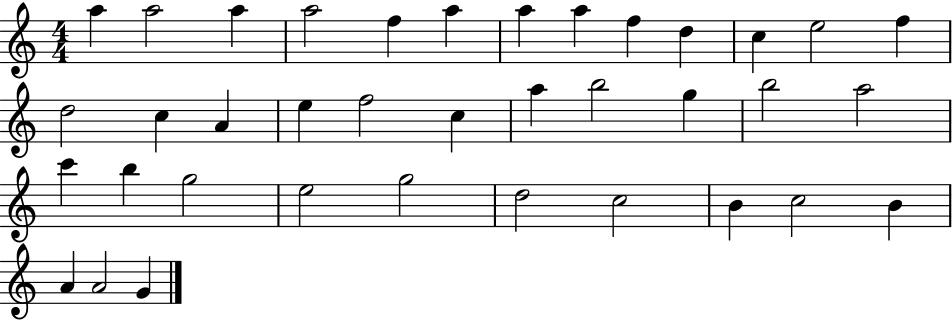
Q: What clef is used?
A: treble